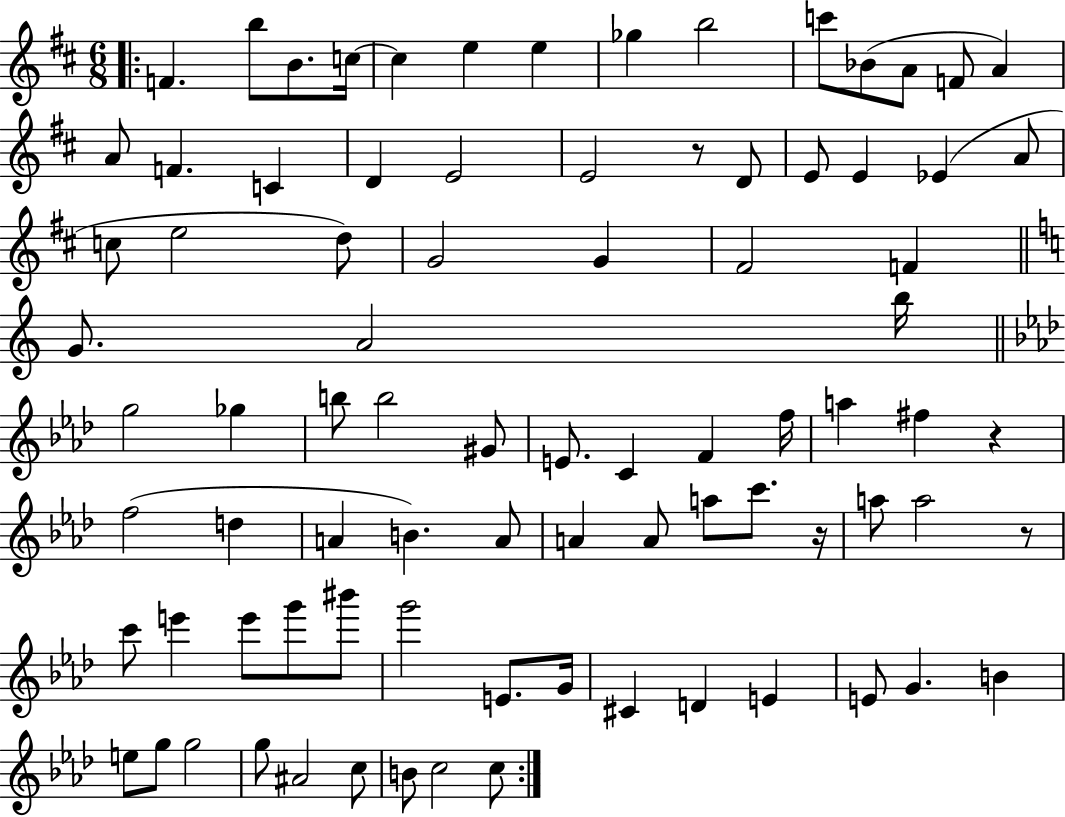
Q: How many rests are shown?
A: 4